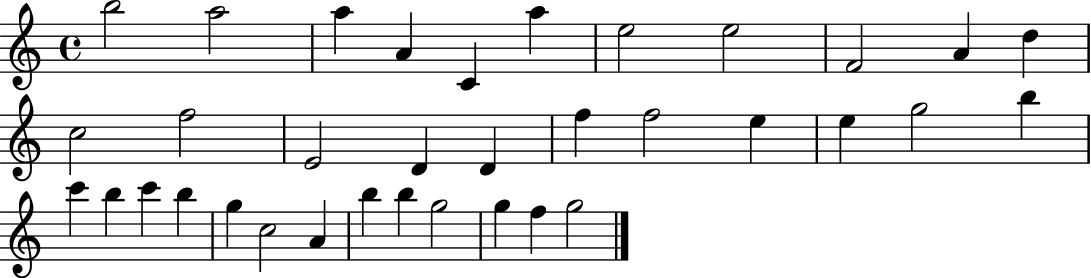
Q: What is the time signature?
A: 4/4